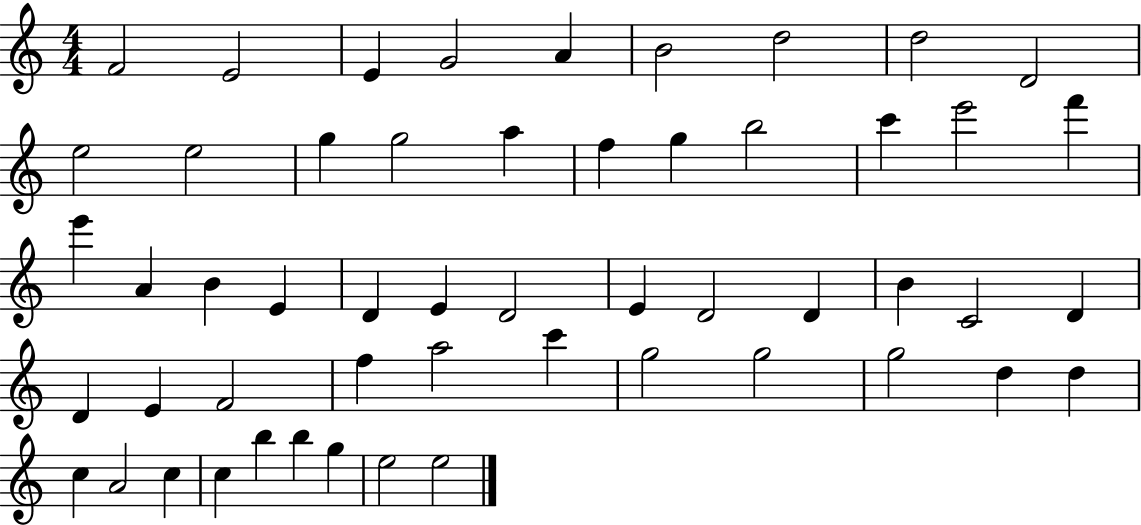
{
  \clef treble
  \numericTimeSignature
  \time 4/4
  \key c \major
  f'2 e'2 | e'4 g'2 a'4 | b'2 d''2 | d''2 d'2 | \break e''2 e''2 | g''4 g''2 a''4 | f''4 g''4 b''2 | c'''4 e'''2 f'''4 | \break e'''4 a'4 b'4 e'4 | d'4 e'4 d'2 | e'4 d'2 d'4 | b'4 c'2 d'4 | \break d'4 e'4 f'2 | f''4 a''2 c'''4 | g''2 g''2 | g''2 d''4 d''4 | \break c''4 a'2 c''4 | c''4 b''4 b''4 g''4 | e''2 e''2 | \bar "|."
}